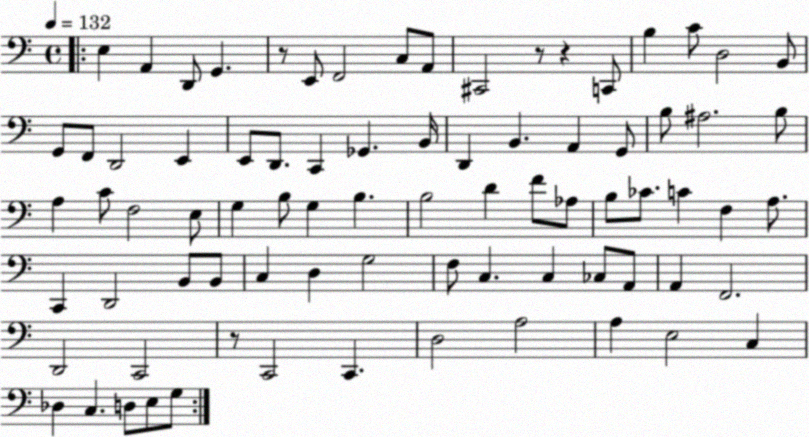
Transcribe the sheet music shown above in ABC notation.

X:1
T:
M:C
L:1/8
Q:1/4=132
K:C clef=bass
|: E,2 A,,2 D,, G,,3 | z E,, F,,4 C, A,, | ^C,,4 z z2 =C,, | B,2 C D,4 B,, |
G,, F,, D,,4 E,,2 | E,, D,,3/2 C,,2 _G,,3 B,,/2 | D,,2 B,,3 A,,2 G,, | B, ^A,6 B, |
A,2 C F,4 E, | G,2 B, G,2 B,3 | B,4 D2 F _A, | B, _C3/2 =C2 F,2 A,3/2 |
C,,2 D,,4 B,, B,, | C,2 D,2 G,4 | F, C,3 C,2 _C, A,, | A,,2 F,,6 |
D,,4 C,,4 | z C,,4 C,,3 | D,4 A,4 | A,2 E,4 C,2 |
_D,2 C,3 =D, E, G, :|